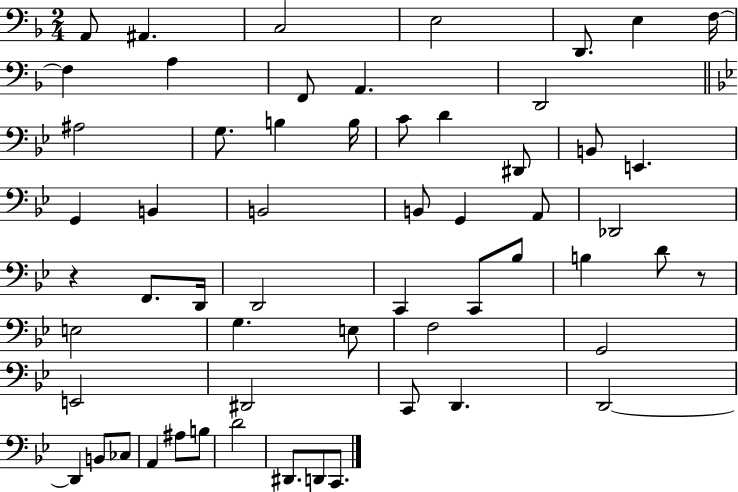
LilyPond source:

{
  \clef bass
  \numericTimeSignature
  \time 2/4
  \key f \major
  a,8 ais,4. | c2 | e2 | d,8. e4 f16~ | \break f4 a4 | f,8 a,4. | d,2 | \bar "||" \break \key bes \major ais2 | g8. b4 b16 | c'8 d'4 dis,8 | b,8 e,4. | \break g,4 b,4 | b,2 | b,8 g,4 a,8 | des,2 | \break r4 f,8. d,16 | d,2 | c,4 c,8 bes8 | b4 d'8 r8 | \break e2 | g4. e8 | f2 | g,2 | \break e,2 | dis,2 | c,8 d,4. | d,2~ | \break d,4 b,8 ces8 | a,4 ais8 b8 | d'2 | dis,8. d,8 c,8. | \break \bar "|."
}